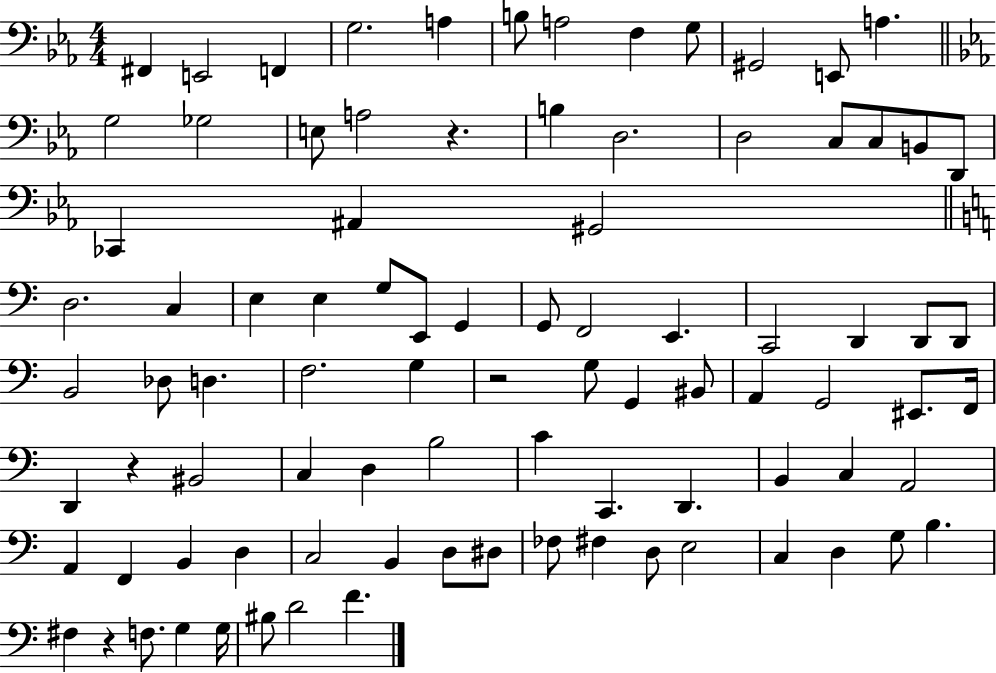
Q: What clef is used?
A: bass